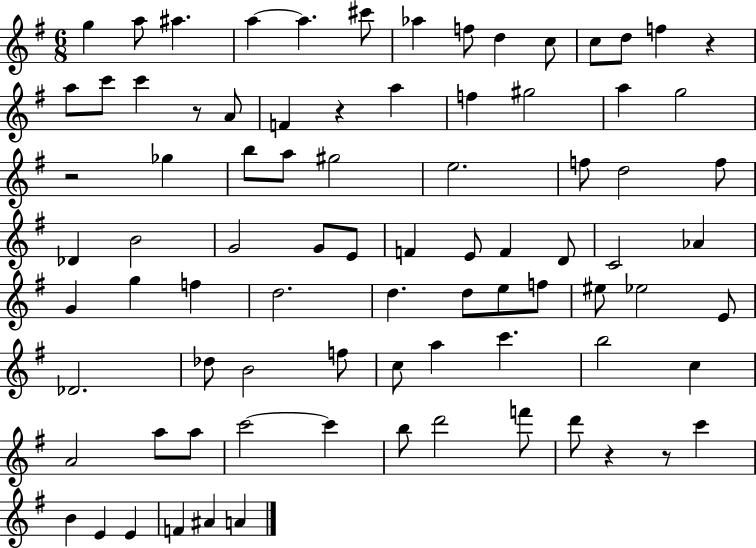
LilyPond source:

{
  \clef treble
  \numericTimeSignature
  \time 6/8
  \key g \major
  g''4 a''8 ais''4. | a''4~ a''4. cis'''8 | aes''4 f''8 d''4 c''8 | c''8 d''8 f''4 r4 | \break a''8 c'''8 c'''4 r8 a'8 | f'4 r4 a''4 | f''4 gis''2 | a''4 g''2 | \break r2 ges''4 | b''8 a''8 gis''2 | e''2. | f''8 d''2 f''8 | \break des'4 b'2 | g'2 g'8 e'8 | f'4 e'8 f'4 d'8 | c'2 aes'4 | \break g'4 g''4 f''4 | d''2. | d''4. d''8 e''8 f''8 | eis''8 ees''2 e'8 | \break des'2. | des''8 b'2 f''8 | c''8 a''4 c'''4. | b''2 c''4 | \break a'2 a''8 a''8 | c'''2~ c'''4 | b''8 d'''2 f'''8 | d'''8 r4 r8 c'''4 | \break b'4 e'4 e'4 | f'4 ais'4 a'4 | \bar "|."
}